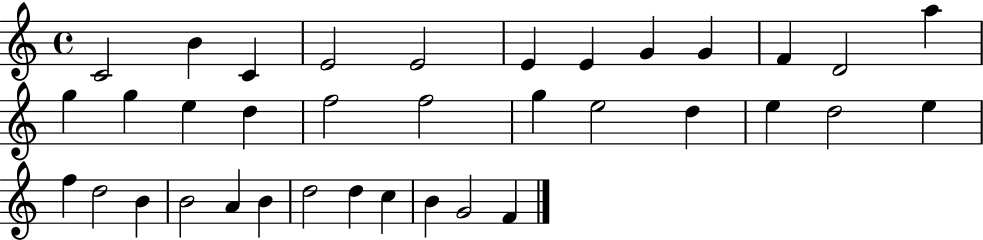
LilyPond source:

{
  \clef treble
  \time 4/4
  \defaultTimeSignature
  \key c \major
  c'2 b'4 c'4 | e'2 e'2 | e'4 e'4 g'4 g'4 | f'4 d'2 a''4 | \break g''4 g''4 e''4 d''4 | f''2 f''2 | g''4 e''2 d''4 | e''4 d''2 e''4 | \break f''4 d''2 b'4 | b'2 a'4 b'4 | d''2 d''4 c''4 | b'4 g'2 f'4 | \break \bar "|."
}